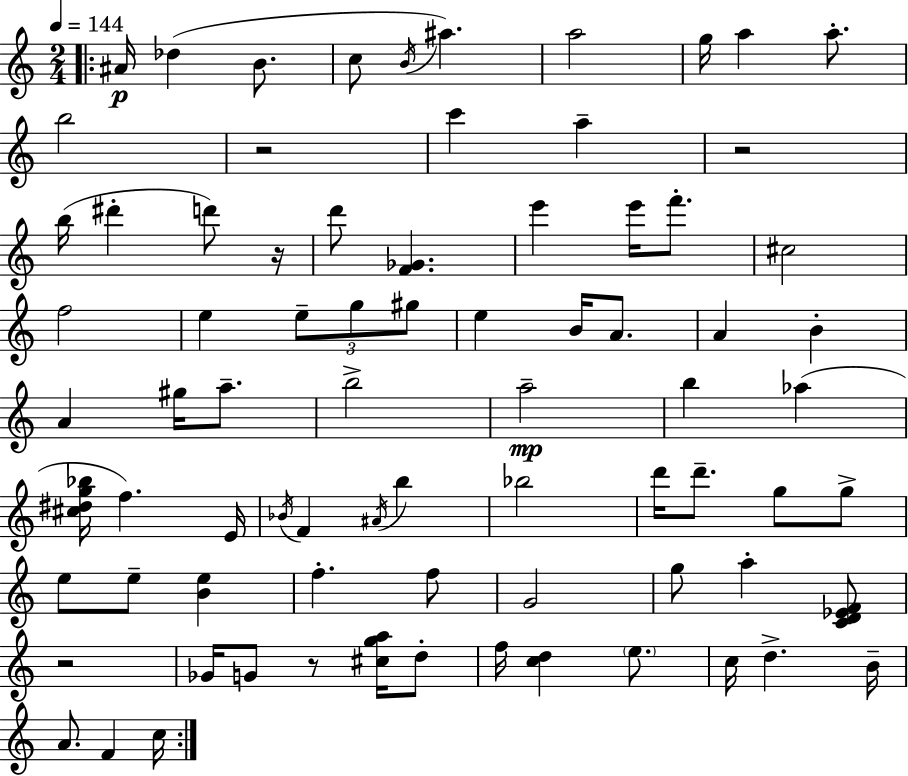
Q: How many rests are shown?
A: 5